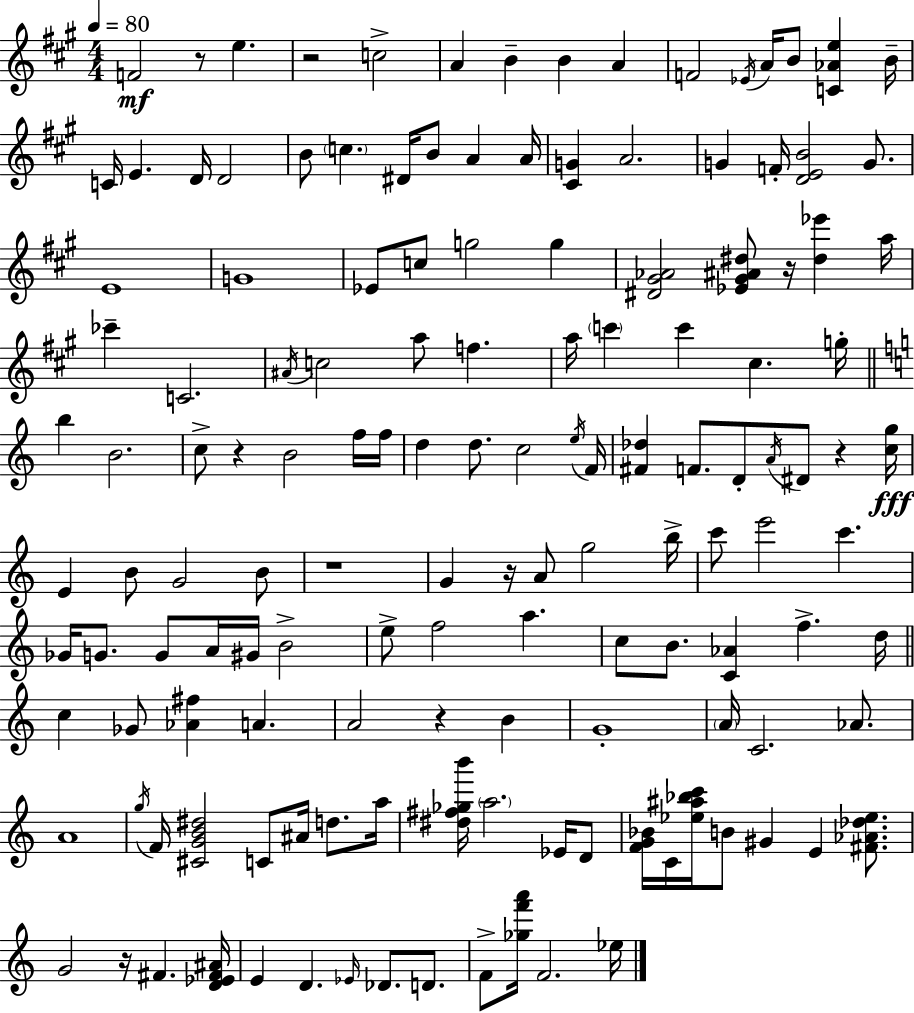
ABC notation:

X:1
T:
M:4/4
L:1/8
Q:1/4=80
K:A
!mf!=F4 z e3 | z4 !accent!=c4 | A2 !tenuto!B2 B2 A2 | =F4 {/_E/2} A/2 B [=C_A=e]2 !tenuto!B/2 |
=C/2 E3 D/2 D4 | B =c3 ^D/2 B A2 A/2 | [C=G]2 A6 | =G2 .=F/2 [DEB]4 =G3/2 |
E8 | =G8 | _E =c =g4 =g2 | [^DG_A]4 [_EG^A^d] z/2 [^d_e']2 =a/2 |
!tenuto!_c'2 =C6 | {/^A/2} =c4 =a =f3 | a/2 =c'2 =c'2 ^c3 .=g/2 ||
K:Am
b2 B6 | !accent!c z2 B4 f/2 f/2 | d2 d3/2 c4 {/e/2} F/2 | [^F_d]2 =F3/2 .=D {/A/2} ^D z2 !fff![cg]/2 |
E2 B G4 B | z8 | G2 z/2 A g4 !accent!b/2 | c' e'4 c'3 |
_G/2 =G3/2 =G A/2 ^G/2 !accent!B4 | !accent!e f4 a3 | c B3/2 [C_A]2 !accent!f3 d/2 ||
K:C
c2 _G [_A^f]2 =A3 | A4 z2 B2 | .G8 | A/2 C6 _A3/2 |
A8 | {/g/2} F/2 [^CGB^d]4 =C ^A/2 =d3/2 =a/2 | [^d^f_gb']/2 a6 _E/2 =D | [FG_B]/2 C/2 [_e^a_bc']/2 =B ^G2 =E2 [^F_A_d_e]3/2 |
G4 z/2 ^F3 [D_E^F^A]/2 | E2 D3 {_E/2} _D3/2 =D3/2 | !accent!F [_gf'a']/2 F6 _e/2 |]